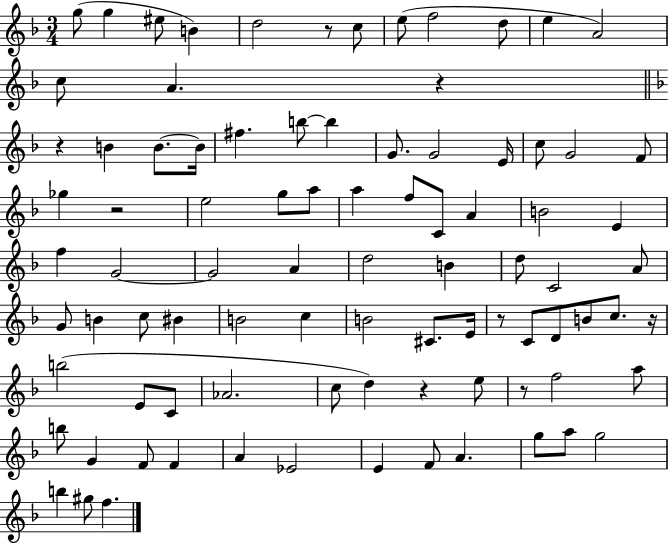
X:1
T:
M:3/4
L:1/8
K:F
(g g2 ^e =B2) | d4 z c | (e f4 d | e2 A4) |
c A3 z2 ||
K:Dm
z2 =B2 =B3/2- =B/2 | ^f3 =b- =b2 | G3/2 G4 E/2 | c G4 F |
_g2 z4 | e4 g a | a2 f C A2 | =B4 E2 |
f2 G4- | G4 A2 | d4 =B2 | d C4 A |
G =B2 c ^B2 | =B4 c2 | =B4 ^C3/2 E/2 | z C D =B c3/2 z/2 |
(=b4 E C | _A6 | c d2) z2 e | z f4 a |
=b G2 F F2 | A2 _E4 | E2 F A3 | g a g4 |
=b2 ^g f3 |]